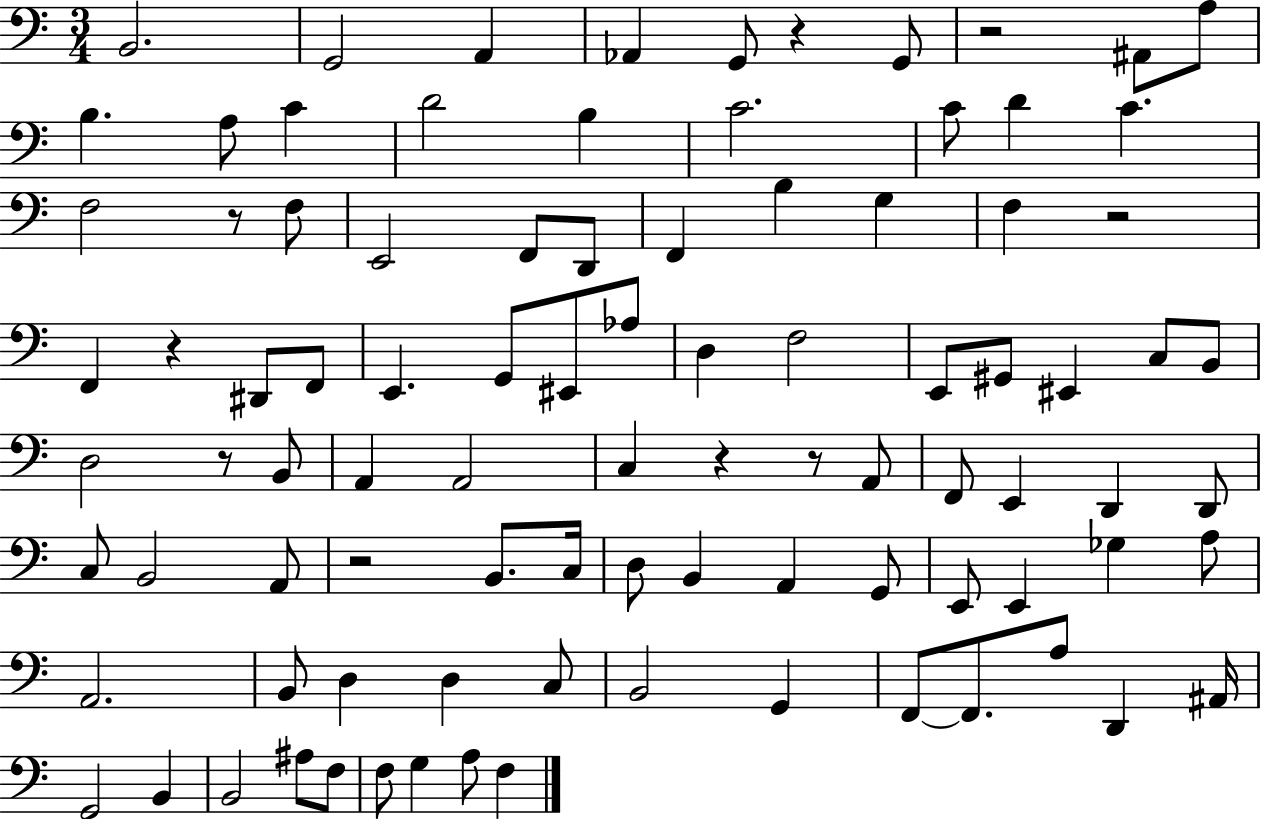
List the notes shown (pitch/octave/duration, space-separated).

B2/h. G2/h A2/q Ab2/q G2/e R/q G2/e R/h A#2/e A3/e B3/q. A3/e C4/q D4/h B3/q C4/h. C4/e D4/q C4/q. F3/h R/e F3/e E2/h F2/e D2/e F2/q B3/q G3/q F3/q R/h F2/q R/q D#2/e F2/e E2/q. G2/e E#2/e Ab3/e D3/q F3/h E2/e G#2/e E#2/q C3/e B2/e D3/h R/e B2/e A2/q A2/h C3/q R/q R/e A2/e F2/e E2/q D2/q D2/e C3/e B2/h A2/e R/h B2/e. C3/s D3/e B2/q A2/q G2/e E2/e E2/q Gb3/q A3/e A2/h. B2/e D3/q D3/q C3/e B2/h G2/q F2/e F2/e. A3/e D2/q A#2/s G2/h B2/q B2/h A#3/e F3/e F3/e G3/q A3/e F3/q